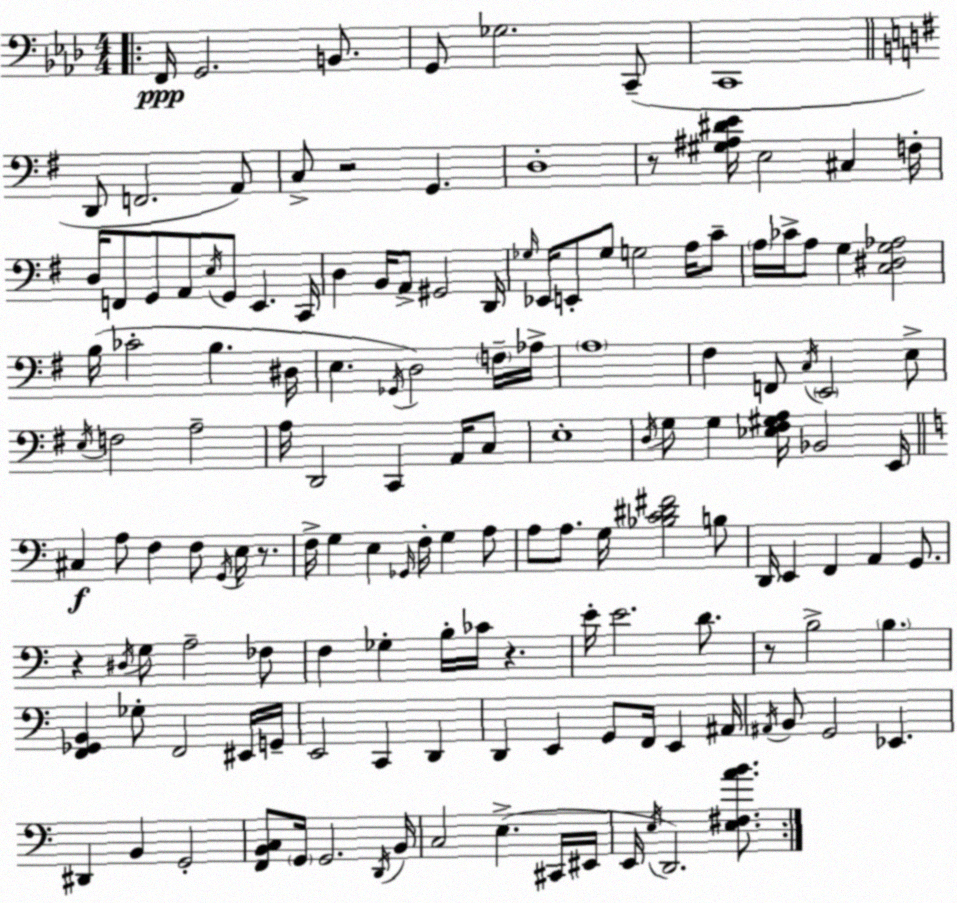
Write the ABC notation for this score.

X:1
T:
M:4/4
L:1/8
K:Ab clef=bass
|: !ppp!F,,/2 G,,6 =B,,3/2 | G,, _G,6 (!tenuto!C,, | C,,8 ||
K:Em clef=bass
D,, =F,,6 A,,) | !accent!C, z4 G,,3 | .D,8 | z [^G,^A,^DE]/2 E,4 ^C,2 .=F,/2 |
D,/2 =F,, G,, A,, {/E,/2} G,, E,,3 C,,/2 | D,2 B,,/2 !accent!A,, ^G,,4 D,,/2 | {_G,/2} _E,,/2 .=E,, _G, =G,4 A,/2 !tenuto!C | A,/2 !accent!_C/2 A, G,2 [=C,^D,G,_A,]4 |
(B,/2 ._C4 B,3 ^D,/2 | E,3 {/_G,,/2} D,4) !tenuto!=F,/2 !accent!_A,/2 | A,8 | F,2 =F,, {/C,/2} E,,4 !accent!E, |
{/E,/2} =F,4 !tenuto!A,4 | A,/2 D,,4 C,,2 A,,/2 C, | .E,8 | {/D,/2} G, G,2 [_E,F,^G,A,]/2 _B,,4 =E,,/2 ||
K:Am clef=bass
!f!^C,2 A, F,2 F, {/G,,/2} E,/2 z3/2 | !accent!F,/2 G,2 E,2 {_G,,/2} .F,/2 =G,2 A, | A, A,3/2 G,/2 [_B,C^D^F]4 =B, | D,,/2 E,,2 F,,2 A,,2 G,,3/2 |
z2 {/^D,/2} G, !tenuto!A,4 _F, | F,2 ._G,2 .B,/2 _C/2 z3 | .E/2 E6 D3/2 | z !accent!B,4 B,3 |
[F,,_G,,B,,]2 ._G, F,,4 ^E,,/2 !tenuto!=G,,/2 | E,,4 C,,2 D,,2 | D,,2 E,,2 G,, F,,/2 E,,2 ^A,,/2 | {/^A,,/2} B,, G,,4 _E,,3 |
^D,,2 B,,2 .G,,4 | [F,,B,,C,] G,,/2 G,,6 {/D,,/2} B,,/2 | C,4 (!accent!E,3 ^C,,/2 ^E,,/2 | E,,/2 {/E,/2} D,,6) [E,^F,AB]3/2 :|